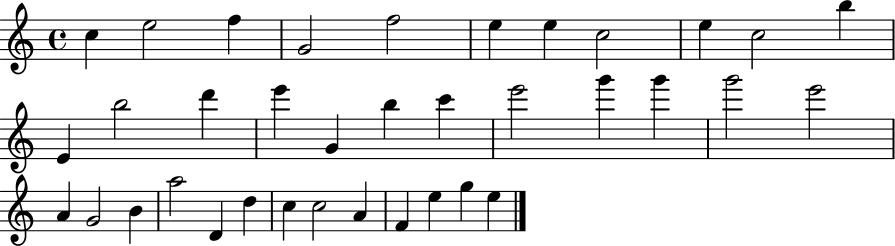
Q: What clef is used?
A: treble